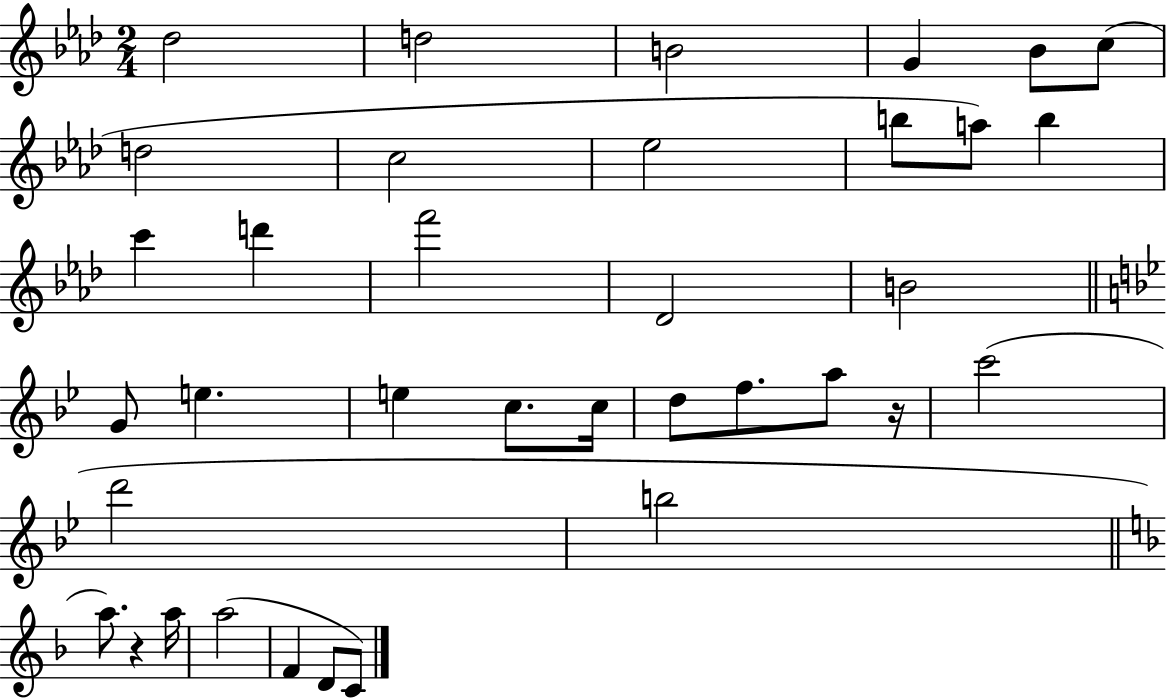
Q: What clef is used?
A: treble